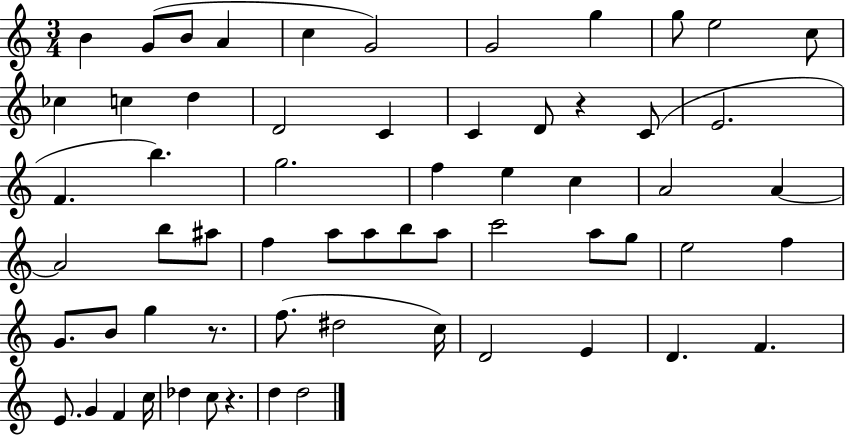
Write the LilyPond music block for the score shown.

{
  \clef treble
  \numericTimeSignature
  \time 3/4
  \key c \major
  b'4 g'8( b'8 a'4 | c''4 g'2) | g'2 g''4 | g''8 e''2 c''8 | \break ces''4 c''4 d''4 | d'2 c'4 | c'4 d'8 r4 c'8( | e'2. | \break f'4. b''4.) | g''2. | f''4 e''4 c''4 | a'2 a'4~ | \break a'2 b''8 ais''8 | f''4 a''8 a''8 b''8 a''8 | c'''2 a''8 g''8 | e''2 f''4 | \break g'8. b'8 g''4 r8. | f''8.( dis''2 c''16) | d'2 e'4 | d'4. f'4. | \break e'8. g'4 f'4 c''16 | des''4 c''8 r4. | d''4 d''2 | \bar "|."
}